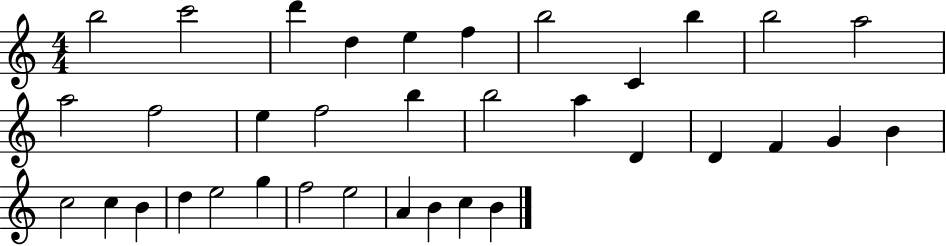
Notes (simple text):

B5/h C6/h D6/q D5/q E5/q F5/q B5/h C4/q B5/q B5/h A5/h A5/h F5/h E5/q F5/h B5/q B5/h A5/q D4/q D4/q F4/q G4/q B4/q C5/h C5/q B4/q D5/q E5/h G5/q F5/h E5/h A4/q B4/q C5/q B4/q